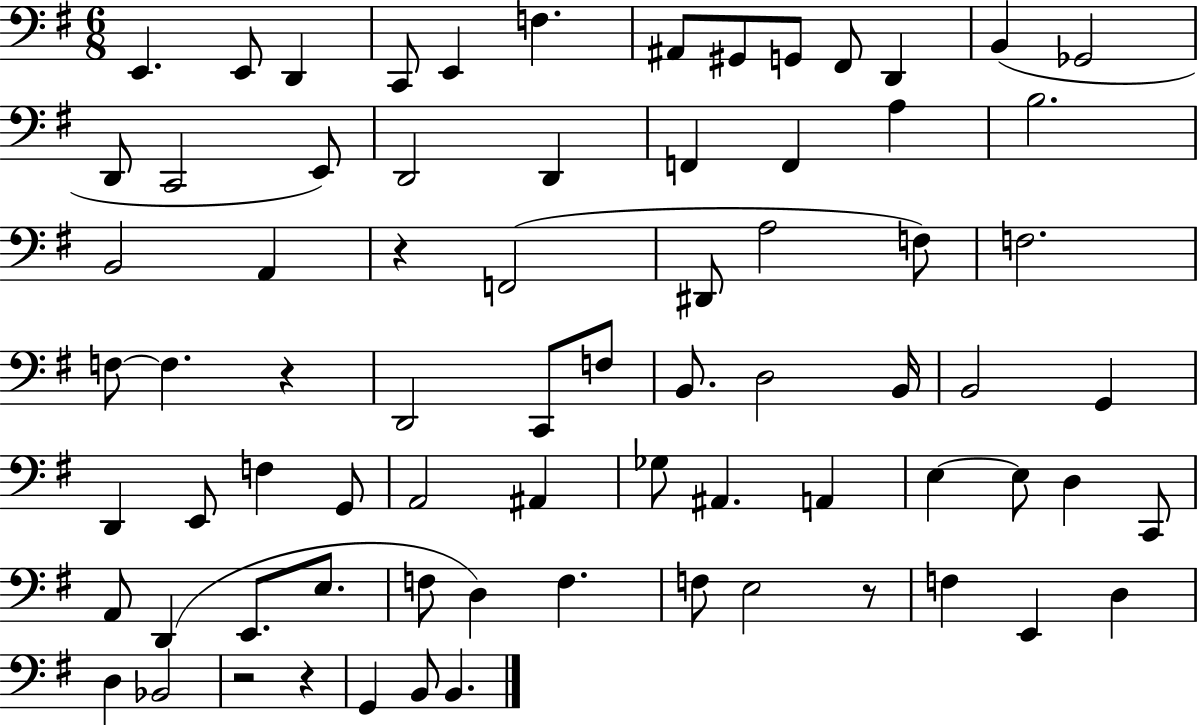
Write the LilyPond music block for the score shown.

{
  \clef bass
  \numericTimeSignature
  \time 6/8
  \key g \major
  e,4. e,8 d,4 | c,8 e,4 f4. | ais,8 gis,8 g,8 fis,8 d,4 | b,4( ges,2 | \break d,8 c,2 e,8) | d,2 d,4 | f,4 f,4 a4 | b2. | \break b,2 a,4 | r4 f,2( | dis,8 a2 f8) | f2. | \break f8~ f4. r4 | d,2 c,8 f8 | b,8. d2 b,16 | b,2 g,4 | \break d,4 e,8 f4 g,8 | a,2 ais,4 | ges8 ais,4. a,4 | e4~ e8 d4 c,8 | \break a,8 d,4( e,8. e8. | f8 d4) f4. | f8 e2 r8 | f4 e,4 d4 | \break d4 bes,2 | r2 r4 | g,4 b,8 b,4. | \bar "|."
}